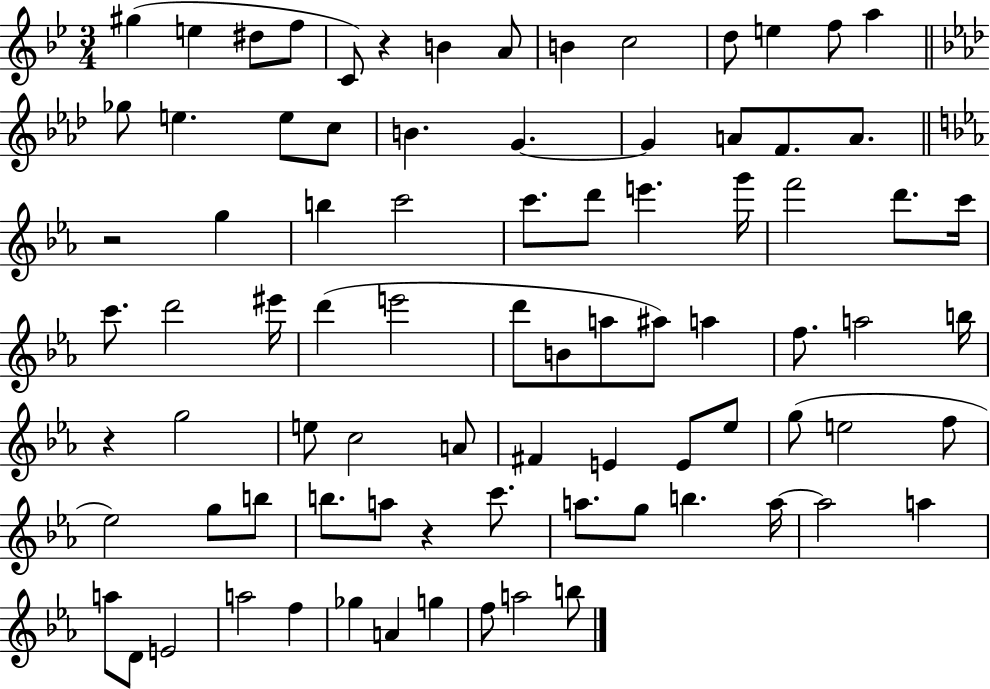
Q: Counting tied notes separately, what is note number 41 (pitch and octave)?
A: A5